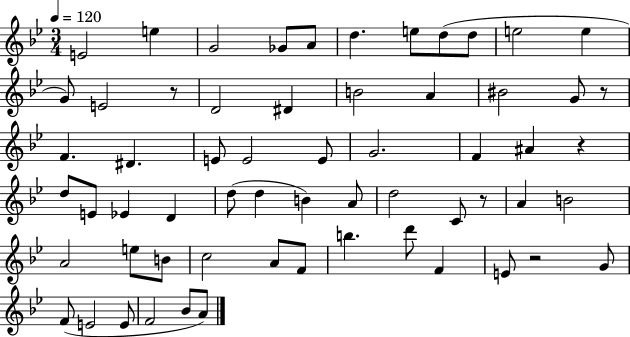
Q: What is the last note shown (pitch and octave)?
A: A4